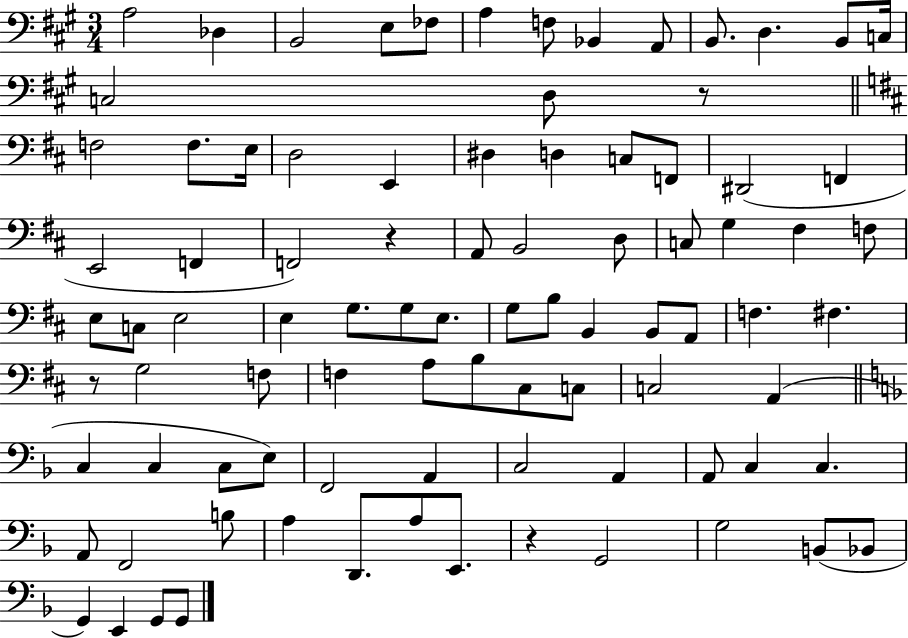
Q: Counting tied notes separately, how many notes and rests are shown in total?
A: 89